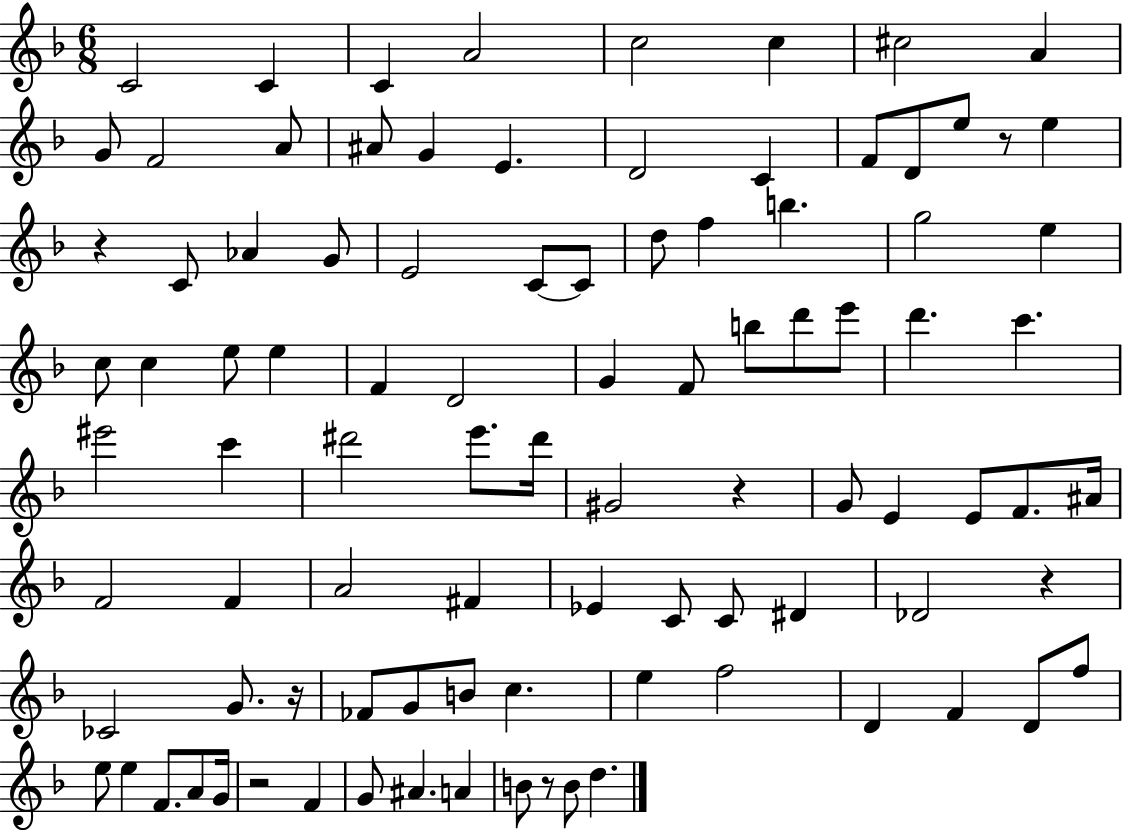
{
  \clef treble
  \numericTimeSignature
  \time 6/8
  \key f \major
  c'2 c'4 | c'4 a'2 | c''2 c''4 | cis''2 a'4 | \break g'8 f'2 a'8 | ais'8 g'4 e'4. | d'2 c'4 | f'8 d'8 e''8 r8 e''4 | \break r4 c'8 aes'4 g'8 | e'2 c'8~ c'8 | d''8 f''4 b''4. | g''2 e''4 | \break c''8 c''4 e''8 e''4 | f'4 d'2 | g'4 f'8 b''8 d'''8 e'''8 | d'''4. c'''4. | \break eis'''2 c'''4 | dis'''2 e'''8. dis'''16 | gis'2 r4 | g'8 e'4 e'8 f'8. ais'16 | \break f'2 f'4 | a'2 fis'4 | ees'4 c'8 c'8 dis'4 | des'2 r4 | \break ces'2 g'8. r16 | fes'8 g'8 b'8 c''4. | e''4 f''2 | d'4 f'4 d'8 f''8 | \break e''8 e''4 f'8. a'8 g'16 | r2 f'4 | g'8 ais'4. a'4 | b'8 r8 b'8 d''4. | \break \bar "|."
}